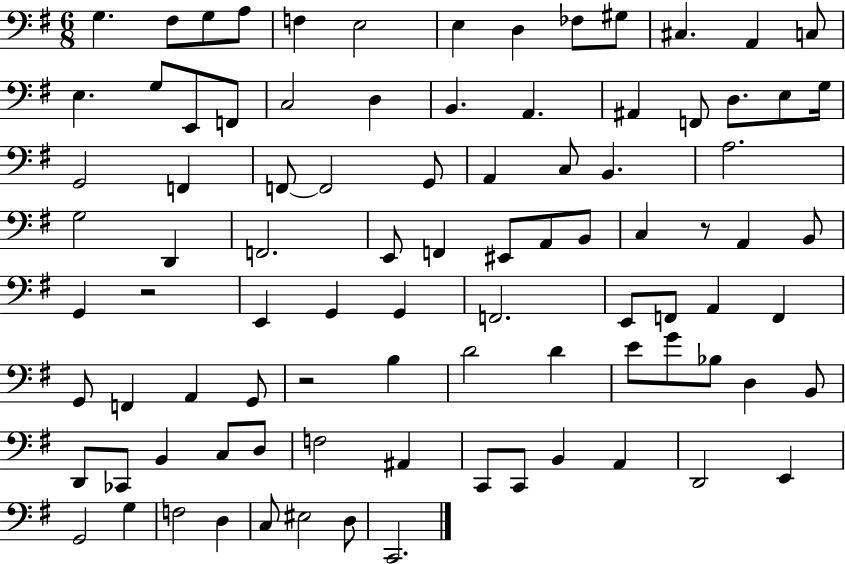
G3/q. F#3/e G3/e A3/e F3/q E3/h E3/q D3/q Fb3/e G#3/e C#3/q. A2/q C3/e E3/q. G3/e E2/e F2/e C3/h D3/q B2/q. A2/q. A#2/q F2/e D3/e. E3/e G3/s G2/h F2/q F2/e F2/h G2/e A2/q C3/e B2/q. A3/h. G3/h D2/q F2/h. E2/e F2/q E#2/e A2/e B2/e C3/q R/e A2/q B2/e G2/q R/h E2/q G2/q G2/q F2/h. E2/e F2/e A2/q F2/q G2/e F2/q A2/q G2/e R/h B3/q D4/h D4/q E4/e G4/e Bb3/e D3/q B2/e D2/e Cb2/e B2/q C3/e D3/e F3/h A#2/q C2/e C2/e B2/q A2/q D2/h E2/q G2/h G3/q F3/h D3/q C3/e E#3/h D3/e C2/h.